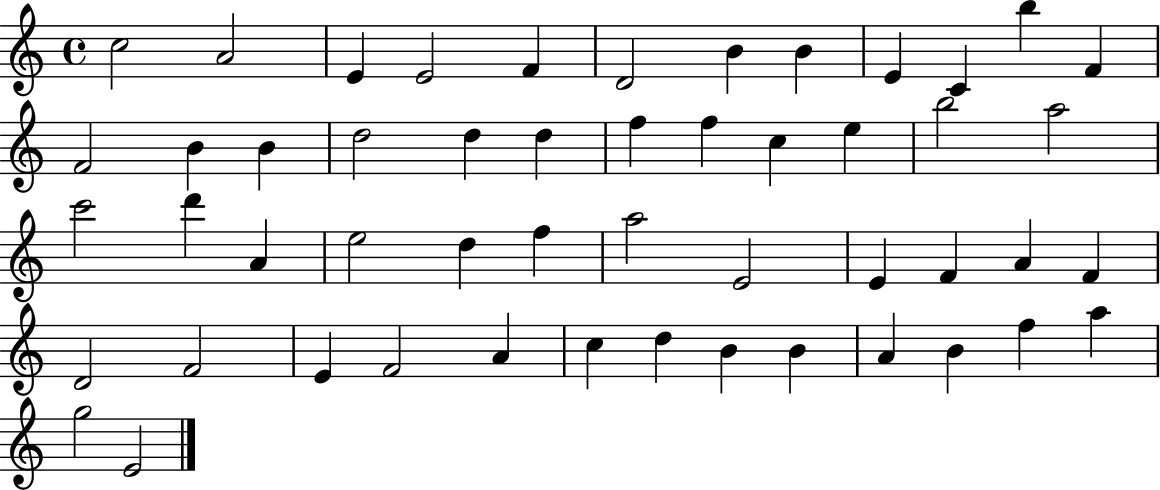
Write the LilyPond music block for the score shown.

{
  \clef treble
  \time 4/4
  \defaultTimeSignature
  \key c \major
  c''2 a'2 | e'4 e'2 f'4 | d'2 b'4 b'4 | e'4 c'4 b''4 f'4 | \break f'2 b'4 b'4 | d''2 d''4 d''4 | f''4 f''4 c''4 e''4 | b''2 a''2 | \break c'''2 d'''4 a'4 | e''2 d''4 f''4 | a''2 e'2 | e'4 f'4 a'4 f'4 | \break d'2 f'2 | e'4 f'2 a'4 | c''4 d''4 b'4 b'4 | a'4 b'4 f''4 a''4 | \break g''2 e'2 | \bar "|."
}